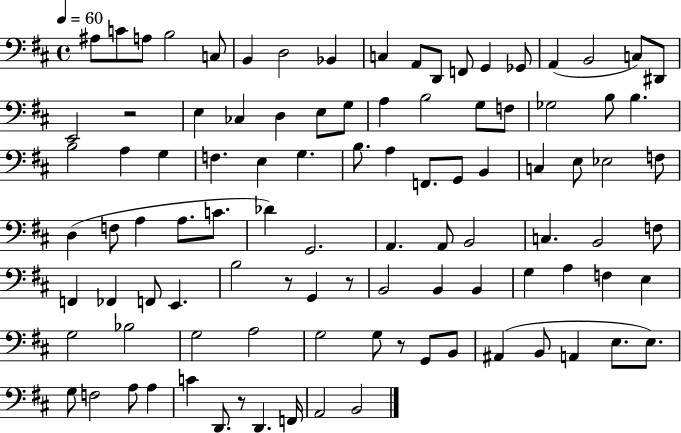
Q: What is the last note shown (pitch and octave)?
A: B2